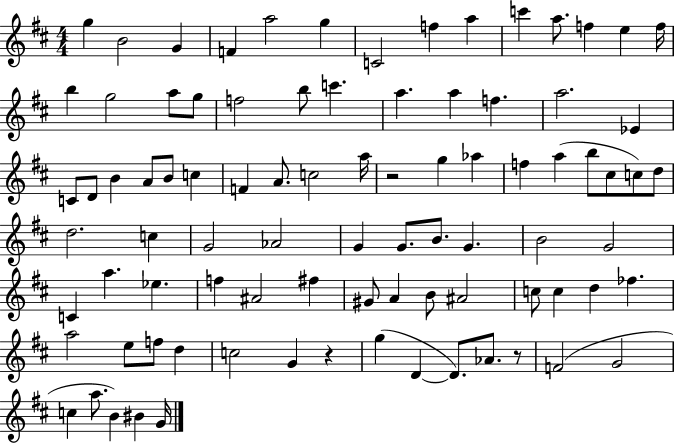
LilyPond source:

{
  \clef treble
  \numericTimeSignature
  \time 4/4
  \key d \major
  g''4 b'2 g'4 | f'4 a''2 g''4 | c'2 f''4 a''4 | c'''4 a''8. f''4 e''4 f''16 | \break b''4 g''2 a''8 g''8 | f''2 b''8 c'''4. | a''4. a''4 f''4. | a''2. ees'4 | \break c'8 d'8 b'4 a'8 b'8 c''4 | f'4 a'8. c''2 a''16 | r2 g''4 aes''4 | f''4 a''4( b''8 cis''8 c''8) d''8 | \break d''2. c''4 | g'2 aes'2 | g'4 g'8. b'8. g'4. | b'2 g'2 | \break c'4 a''4. ees''4. | f''4 ais'2 fis''4 | gis'8 a'4 b'8 ais'2 | c''8 c''4 d''4 fes''4. | \break a''2 e''8 f''8 d''4 | c''2 g'4 r4 | g''4( d'4~ d'8.) aes'8. r8 | f'2( g'2 | \break c''4 a''8. b'4) bis'4 g'16 | \bar "|."
}